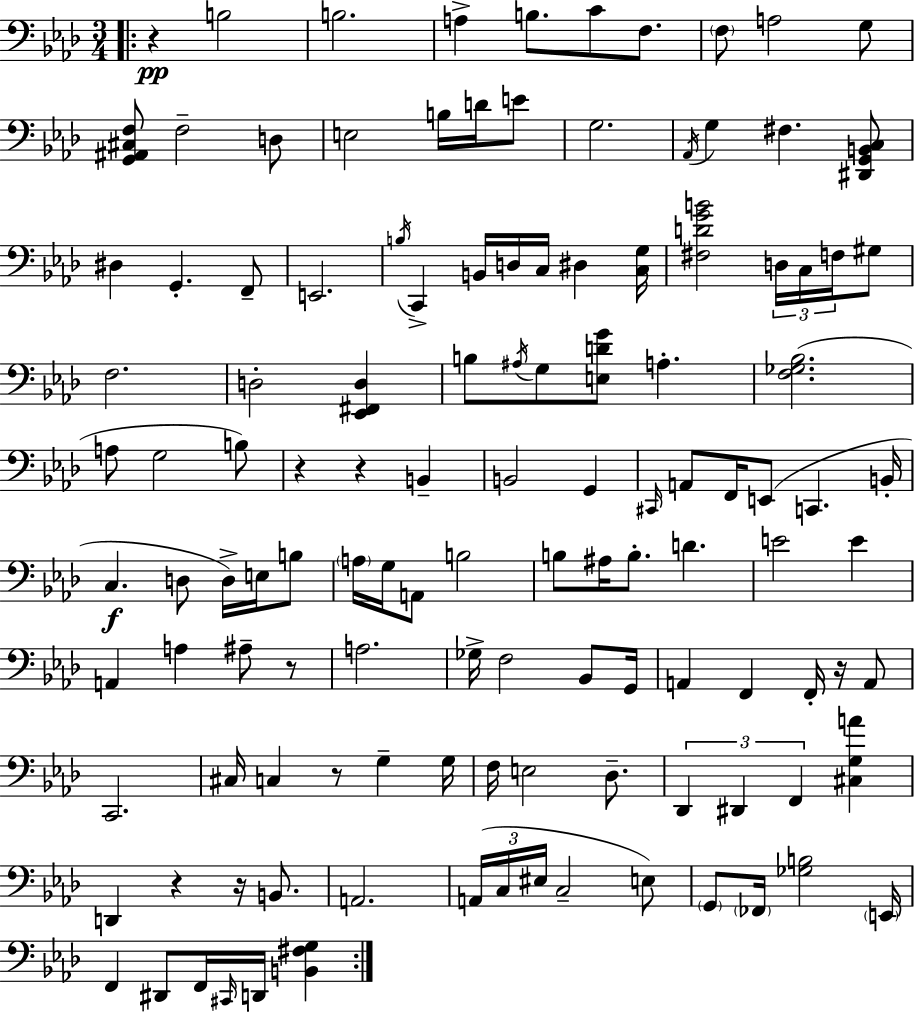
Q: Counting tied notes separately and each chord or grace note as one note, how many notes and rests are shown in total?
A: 123